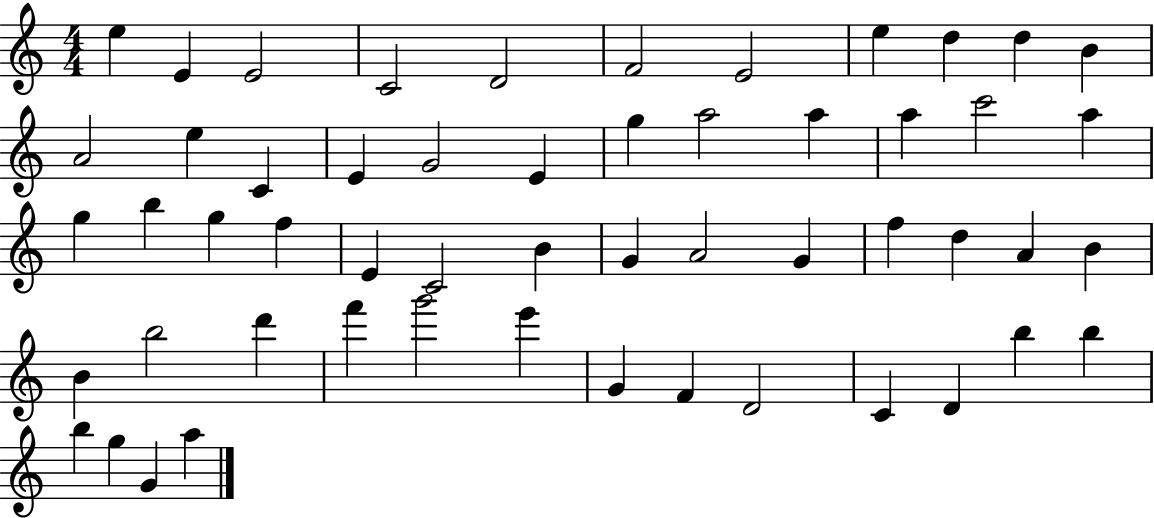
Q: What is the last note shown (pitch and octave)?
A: A5